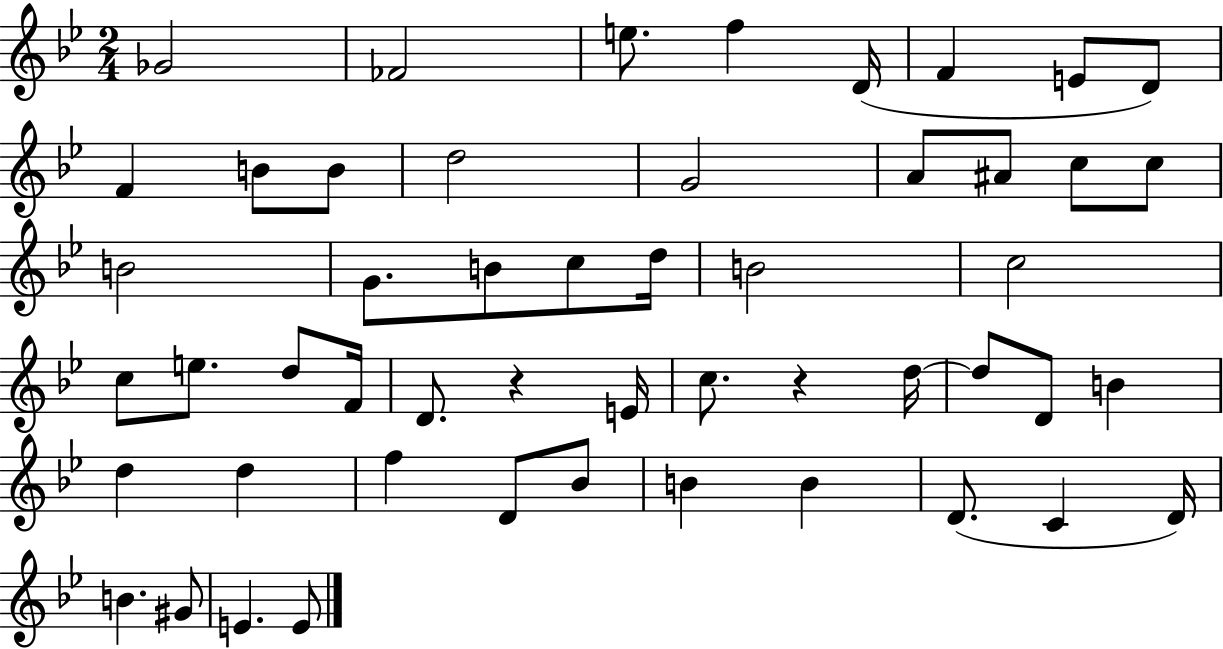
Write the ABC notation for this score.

X:1
T:
M:2/4
L:1/8
K:Bb
_G4 | _F4 | =e3/2 f2 (D/2 | F2 =E D) |
F2 =B =B | d4 | G4 | A ^A c c |
=B4 | G3/2 =B c d/2 | =B4 | c4 |
c =e3/2 d F/2 | D3/2 z2 =E/2 | c3/2 z2 d/2- | d D =B2 |
d2 d2 | f2 D B | =B2 =B2 | (D3/2 C2 D/2) |
=B3 ^G | =E3 =E |]